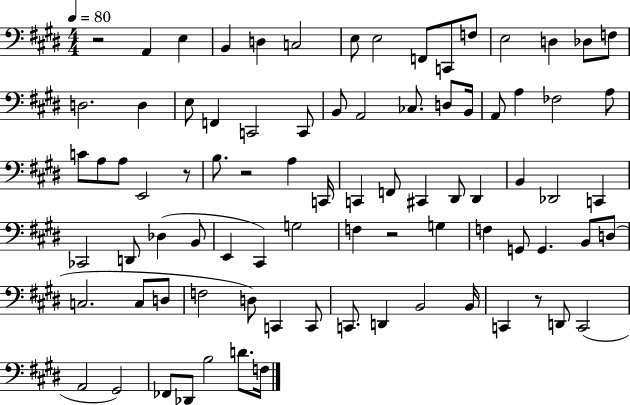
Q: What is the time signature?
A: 4/4